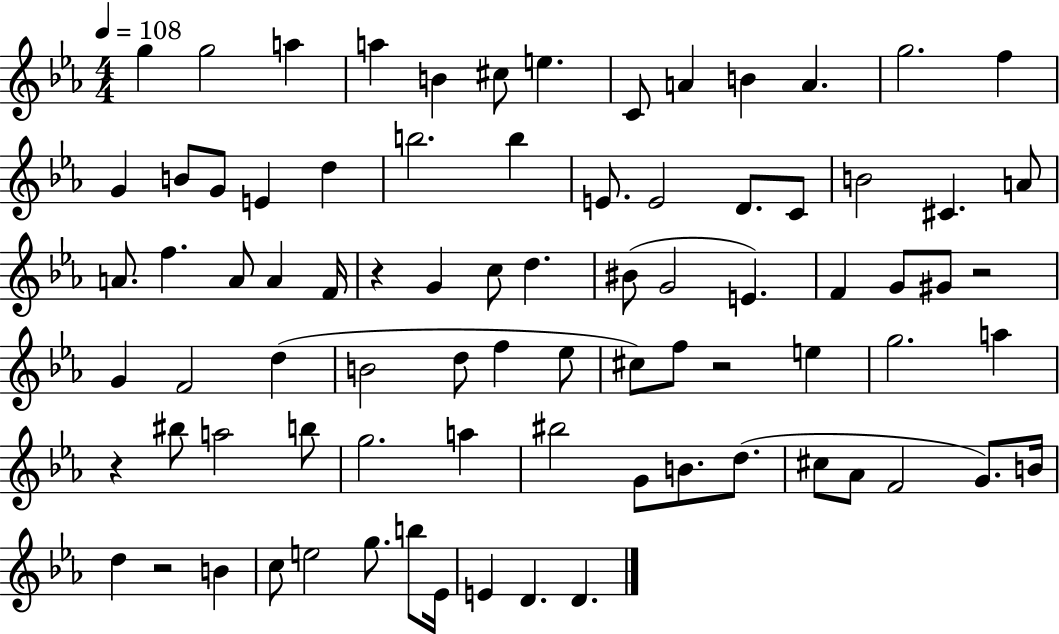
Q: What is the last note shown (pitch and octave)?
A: D4